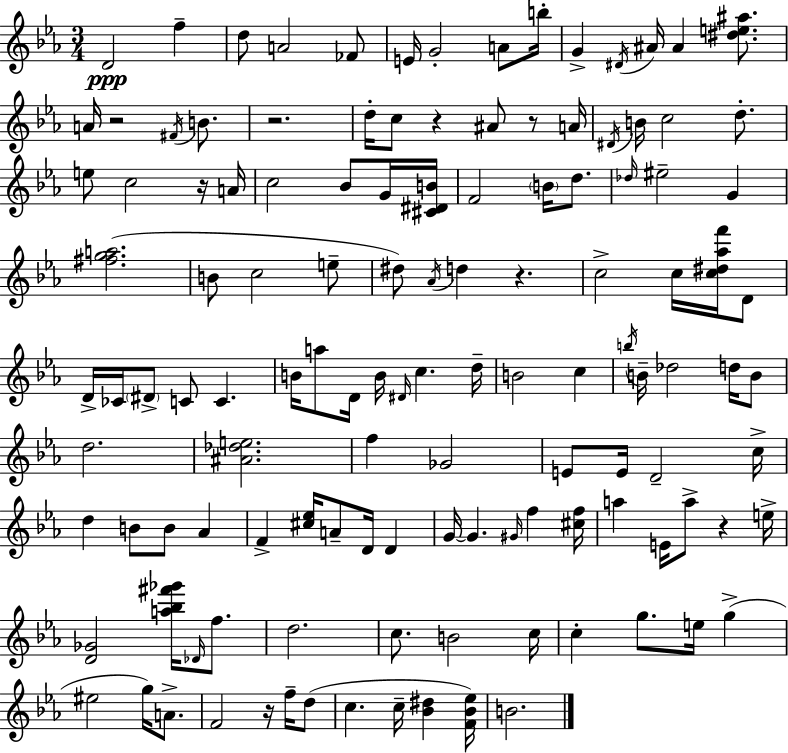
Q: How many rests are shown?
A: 8